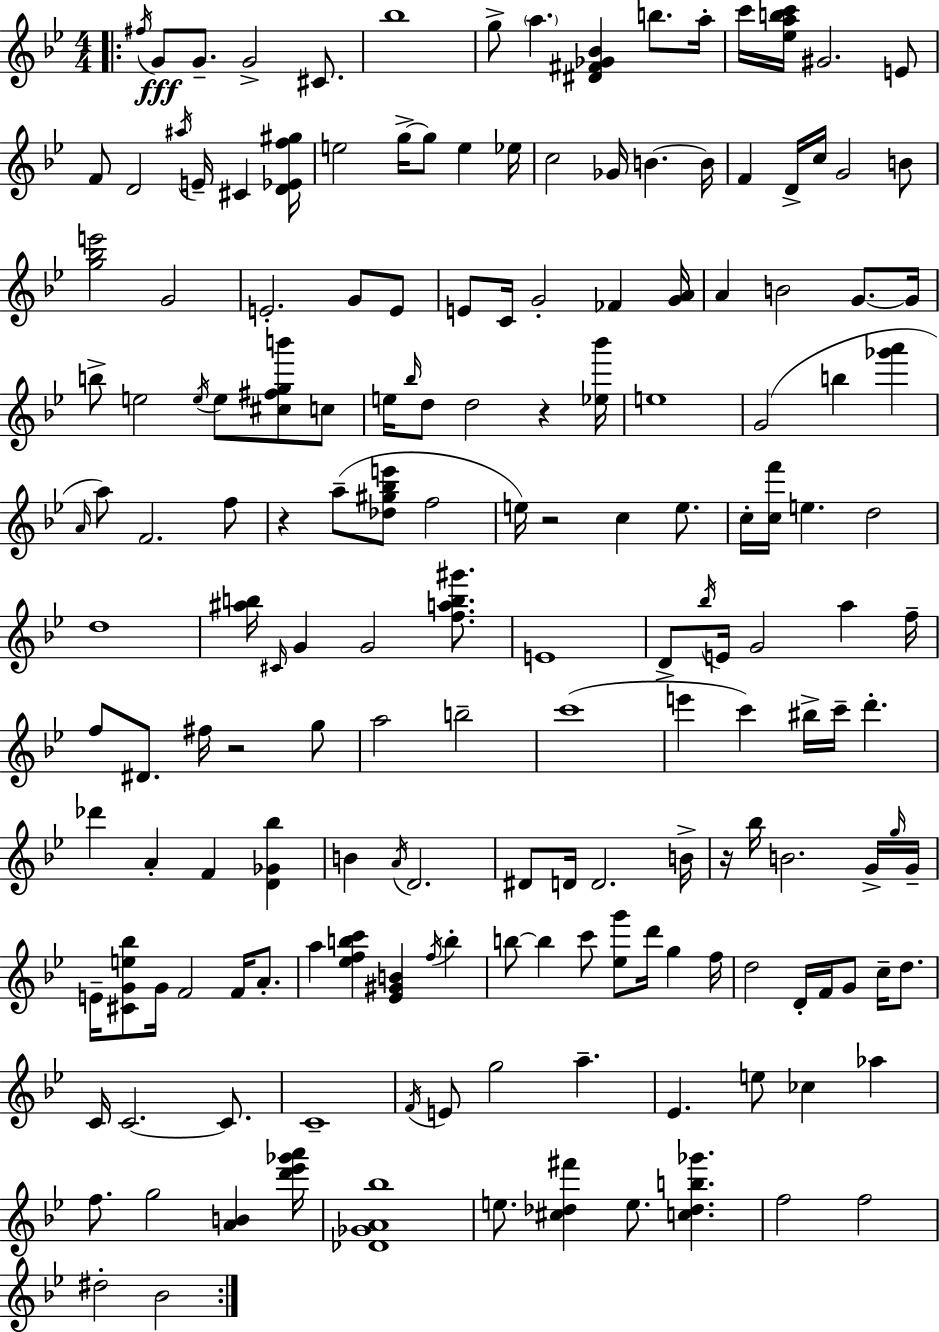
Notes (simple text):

{F#5/s} G4/e G4/e. G4/h C#4/e. Bb5/w G5/e A5/q. [D#4,F#4,Gb4,Bb4]/q B5/e. A5/s C6/s [Eb5,A5,B5,C6]/s G#4/h. E4/e F4/e D4/h {A#5/s} E4/s C#4/q [D4,Eb4,F5,G#5]/s E5/h G5/s G5/e E5/q Eb5/s C5/h Gb4/s B4/q. B4/s F4/q D4/s C5/s G4/h B4/e [G5,Bb5,E6]/h G4/h E4/h. G4/e E4/e E4/e C4/s G4/h Fb4/q [G4,A4]/s A4/q B4/h G4/e. G4/s B5/e E5/h {E5/s} E5/e [C#5,F#5,G5,B6]/e C5/e E5/s {Bb5/s} D5/e D5/h R/q [Eb5,Bb6]/s E5/w G4/h B5/q [Gb6,A6]/q {A4/s} A5/e F4/h. F5/e R/q A5/e [Db5,G#5,Bb5,E6]/e F5/h E5/s R/h C5/q E5/e. C5/s [C5,F6]/s E5/q. D5/h D5/w [A#5,B5]/s {C#4/s} G4/q G4/h [F5,A5,B5,G#6]/e. E4/w D4/e {Bb5/s} E4/s G4/h A5/q F5/s F5/e D#4/e. F#5/s R/h G5/e A5/h B5/h C6/w E6/q C6/q B#5/s C6/s D6/q. Db6/q A4/q F4/q [D4,Gb4,Bb5]/q B4/q {A4/s} D4/h. D#4/e D4/s D4/h. B4/s R/s Bb5/s B4/h. G4/s {G5/s} G4/s E4/s [C#4,G4,E5,Bb5]/e G4/s F4/h F4/s A4/e. A5/q [Eb5,F5,B5,C6]/q [Eb4,G#4,B4]/q {F5/s} B5/q B5/e B5/q C6/e [Eb5,G6]/e D6/s G5/q F5/s D5/h D4/s F4/s G4/e C5/s D5/e. C4/s C4/h. C4/e. C4/w {F4/s} E4/e G5/h A5/q. Eb4/q. E5/e Cb5/q Ab5/q F5/e. G5/h [A4,B4]/q [D6,Eb6,Gb6,A6]/s [Db4,Gb4,A4,Bb5]/w E5/e. [C#5,Db5,F#6]/q E5/e. [C5,Db5,B5,Gb6]/q. F5/h F5/h D#5/h Bb4/h